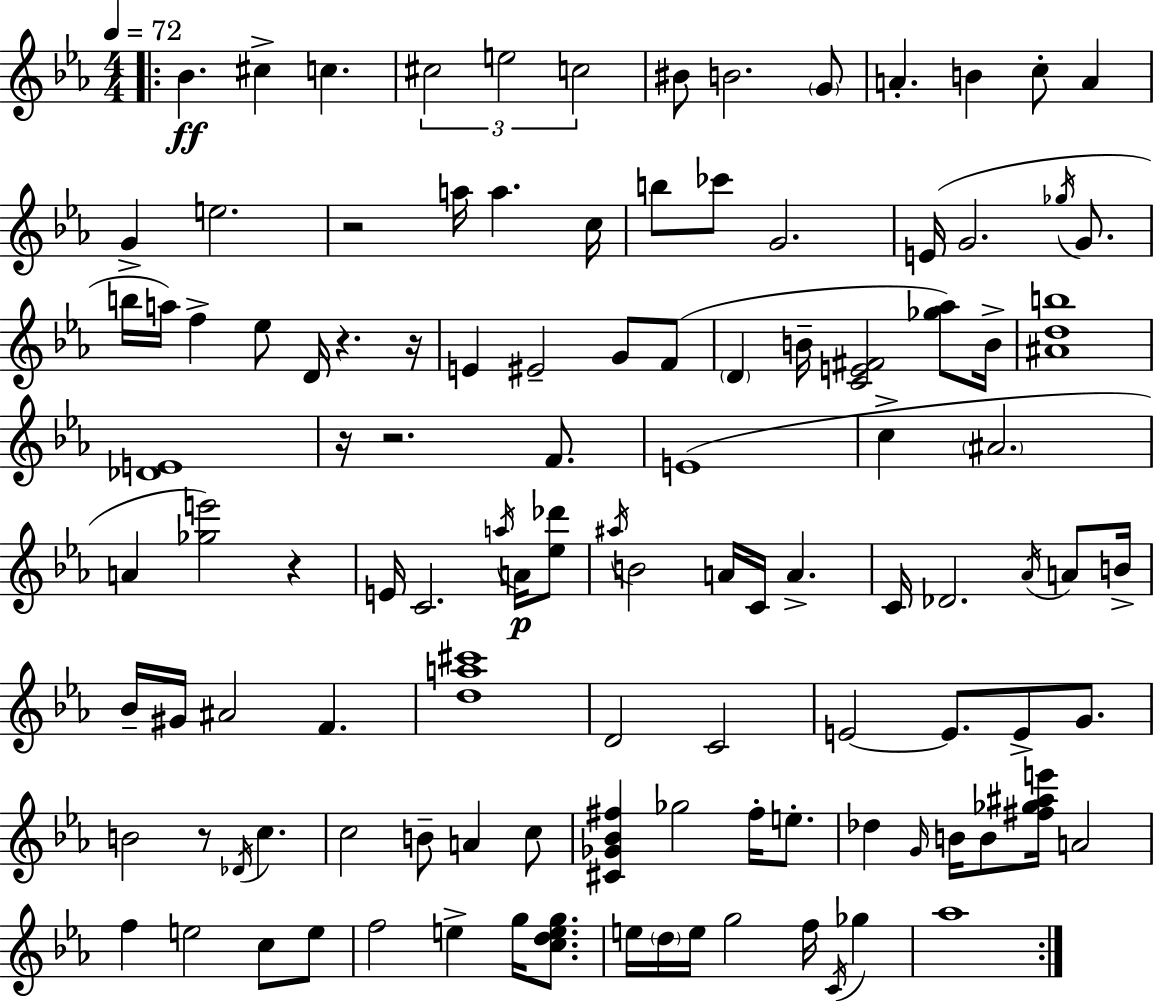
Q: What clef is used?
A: treble